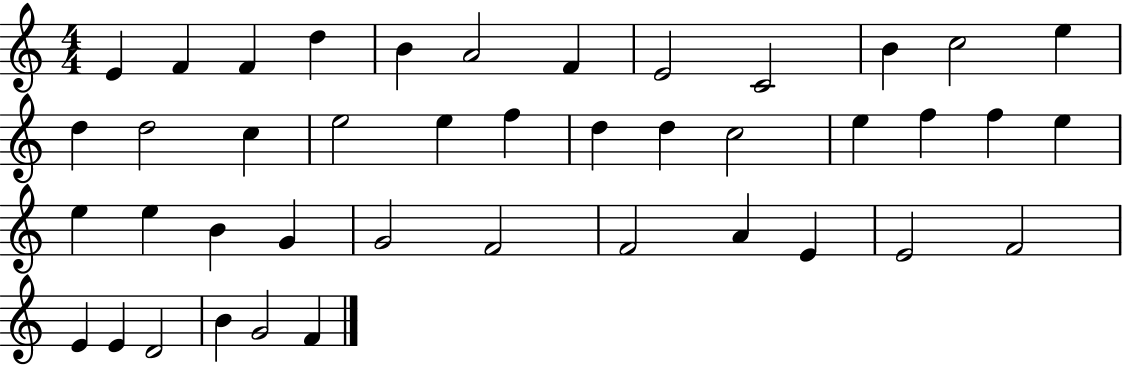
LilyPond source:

{
  \clef treble
  \numericTimeSignature
  \time 4/4
  \key c \major
  e'4 f'4 f'4 d''4 | b'4 a'2 f'4 | e'2 c'2 | b'4 c''2 e''4 | \break d''4 d''2 c''4 | e''2 e''4 f''4 | d''4 d''4 c''2 | e''4 f''4 f''4 e''4 | \break e''4 e''4 b'4 g'4 | g'2 f'2 | f'2 a'4 e'4 | e'2 f'2 | \break e'4 e'4 d'2 | b'4 g'2 f'4 | \bar "|."
}